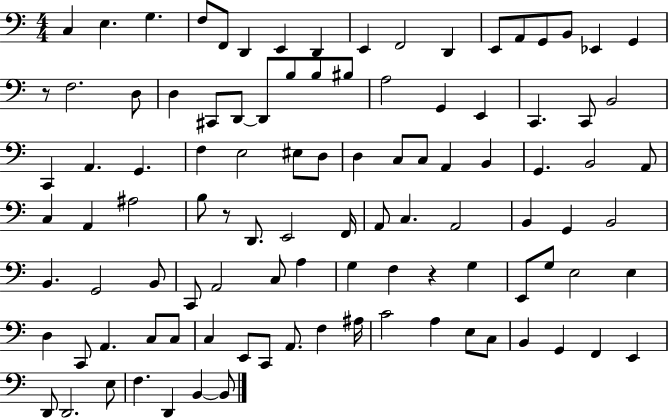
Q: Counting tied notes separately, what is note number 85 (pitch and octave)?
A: A#3